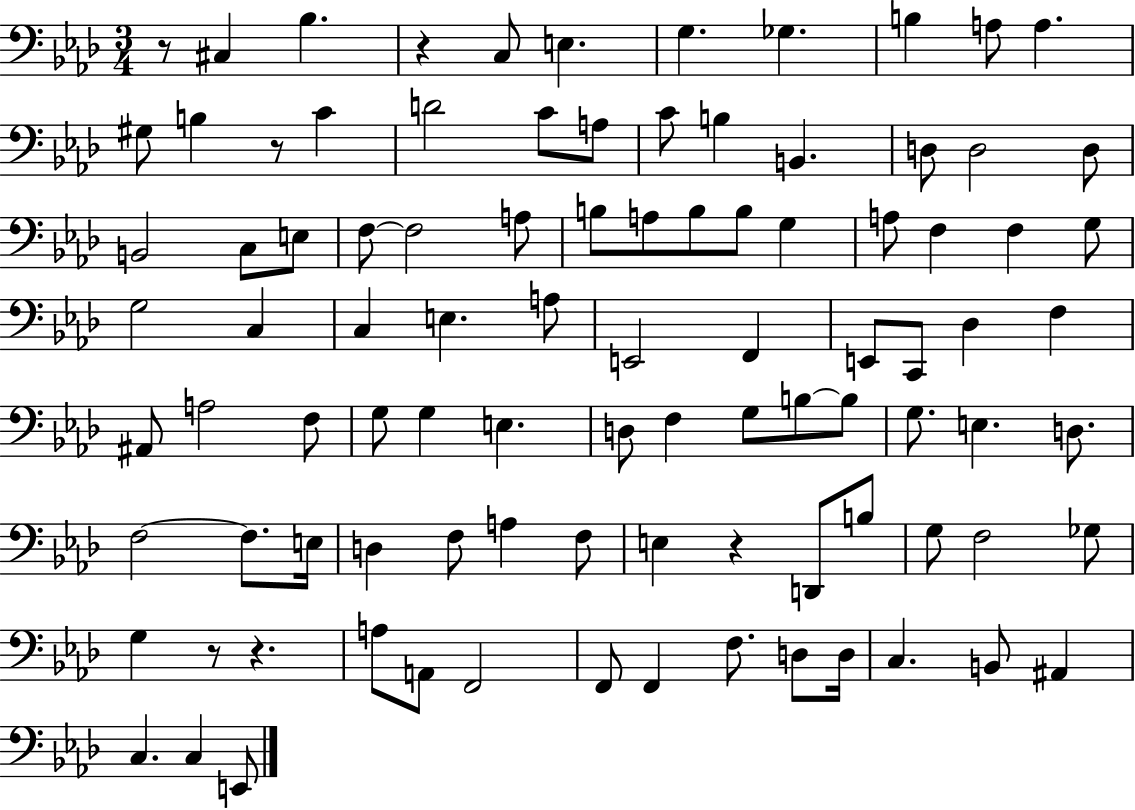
X:1
T:
M:3/4
L:1/8
K:Ab clef=bass
z ^C,2 B,3 | z2 C, =E,3 | G,3 _G,3 | =B,2 =A, =A,3 |
^G, =B,2 z C2 | =D4 C =A, | C =B,2 =B,,3 | =D, =D,4 =D, |
=B,,4 C, =E, | F,- F,4 =A, | =B, =A, =B, =B, G,2 | =A, F,2 F,2 G, |
G,4 C,2 | C,2 =E,3 =A, | =E,,4 F,,2 | =E,, C,, D,2 F,2 |
^A,, =A,4 F, | G, G,2 =E,3 | =D, F,2 G, =B,- =B, | G,3/2 =E,3 =D,3/2 |
F,4- F,3/2 =E,/2 | =D,2 F, =A,2 F, | =E,2 z2 =D,, =B, | G, F,4 _G, |
G,2 z z3 | =A, =A,, F,,4 | F,, F,,2 F,3/2 =D, =D,/2 | C,3 =B,, ^A,,2 |
C,3 C,2 =E,, |]